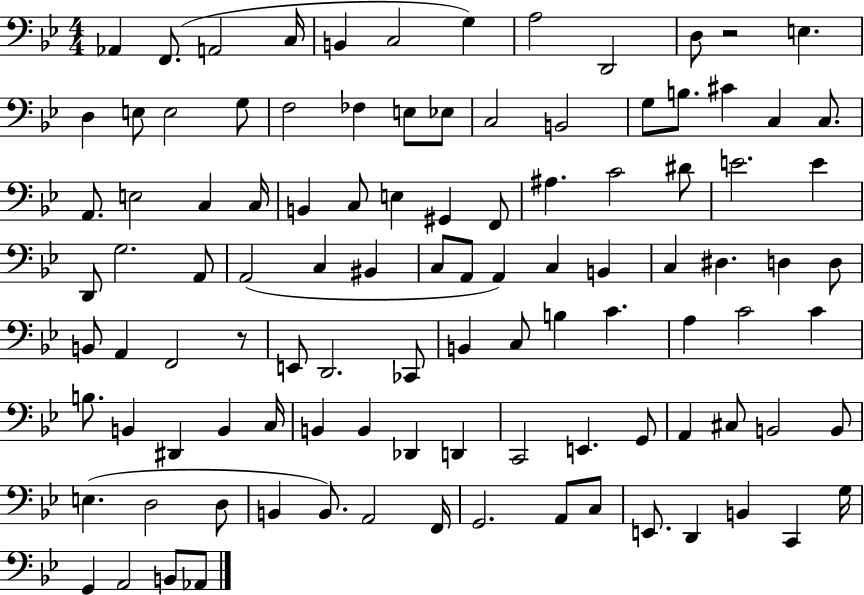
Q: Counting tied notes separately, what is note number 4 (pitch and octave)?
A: C3